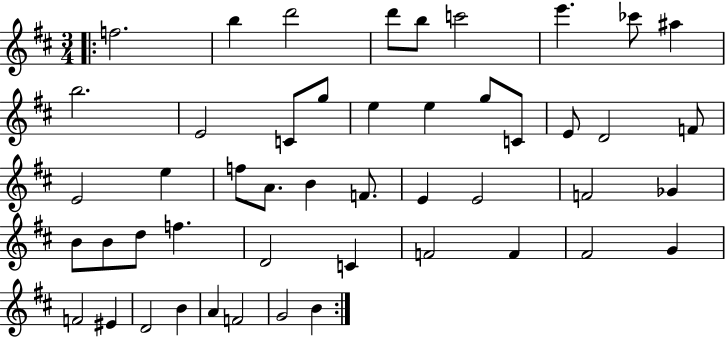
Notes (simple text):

F5/h. B5/q D6/h D6/e B5/e C6/h E6/q. Cb6/e A#5/q B5/h. E4/h C4/e G5/e E5/q E5/q G5/e C4/e E4/e D4/h F4/e E4/h E5/q F5/e A4/e. B4/q F4/e. E4/q E4/h F4/h Gb4/q B4/e B4/e D5/e F5/q. D4/h C4/q F4/h F4/q F#4/h G4/q F4/h E#4/q D4/h B4/q A4/q F4/h G4/h B4/q